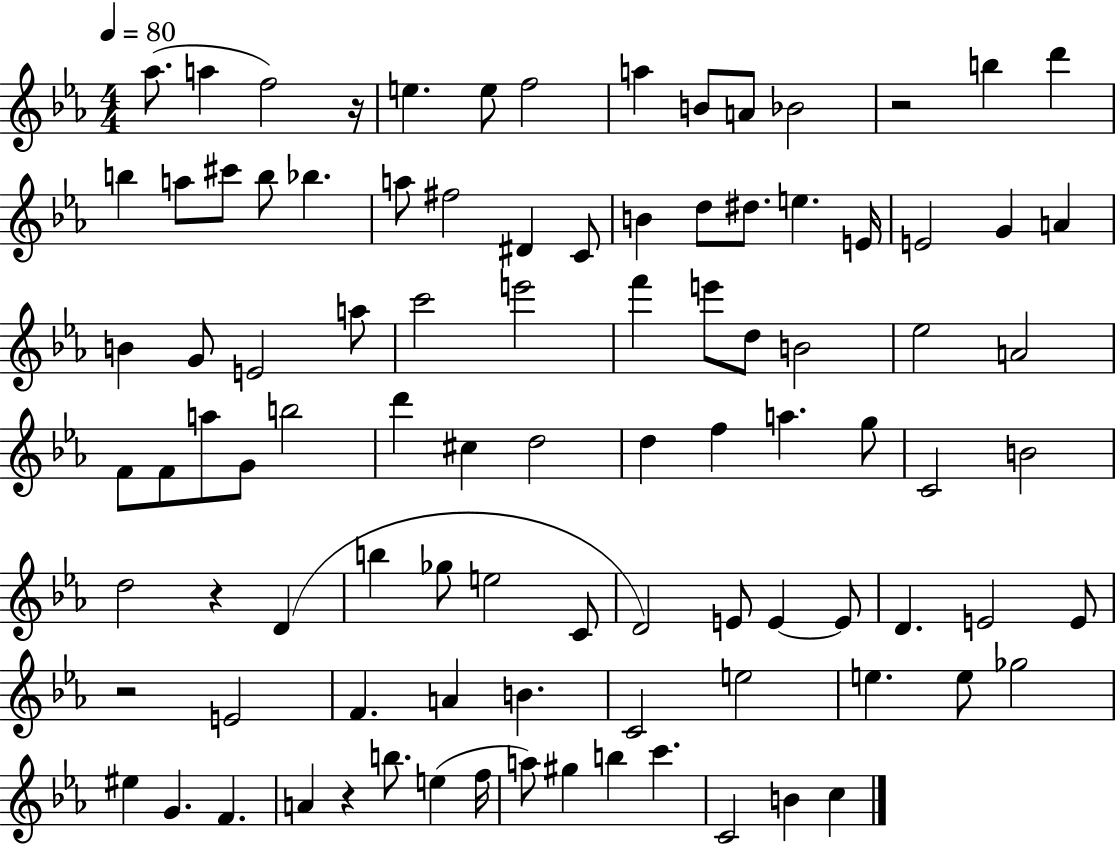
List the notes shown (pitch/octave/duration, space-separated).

Ab5/e. A5/q F5/h R/s E5/q. E5/e F5/h A5/q B4/e A4/e Bb4/h R/h B5/q D6/q B5/q A5/e C#6/e B5/e Bb5/q. A5/e F#5/h D#4/q C4/e B4/q D5/e D#5/e. E5/q. E4/s E4/h G4/q A4/q B4/q G4/e E4/h A5/e C6/h E6/h F6/q E6/e D5/e B4/h Eb5/h A4/h F4/e F4/e A5/e G4/e B5/h D6/q C#5/q D5/h D5/q F5/q A5/q. G5/e C4/h B4/h D5/h R/q D4/q B5/q Gb5/e E5/h C4/e D4/h E4/e E4/q E4/e D4/q. E4/h E4/e R/h E4/h F4/q. A4/q B4/q. C4/h E5/h E5/q. E5/e Gb5/h E#5/q G4/q. F4/q. A4/q R/q B5/e. E5/q F5/s A5/e G#5/q B5/q C6/q. C4/h B4/q C5/q